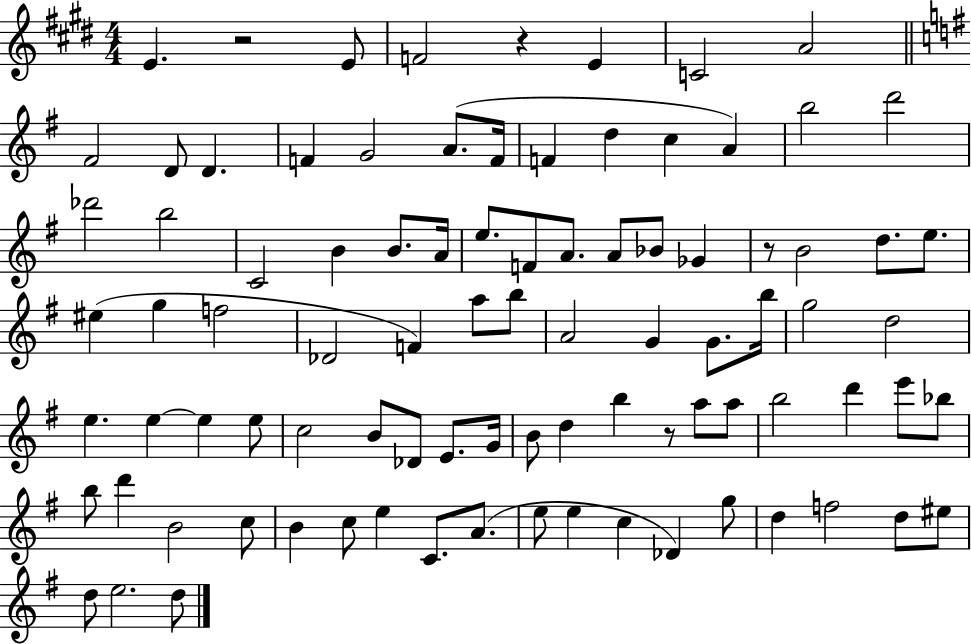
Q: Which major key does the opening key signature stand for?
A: E major